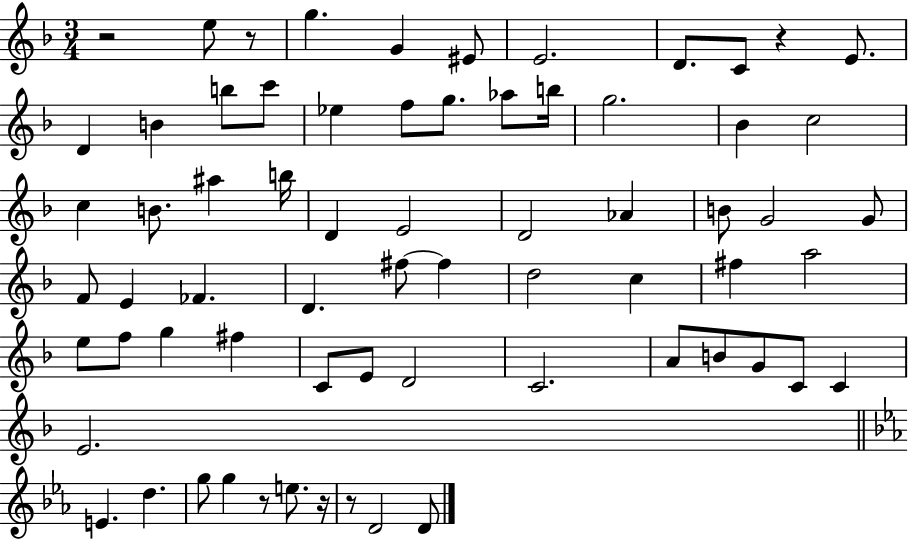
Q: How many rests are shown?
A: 6